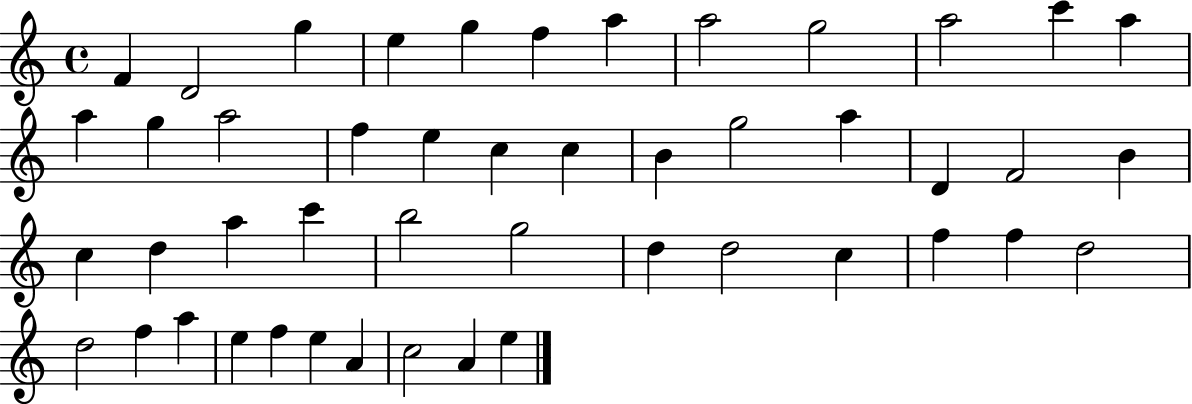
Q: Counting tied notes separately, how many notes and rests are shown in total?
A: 47